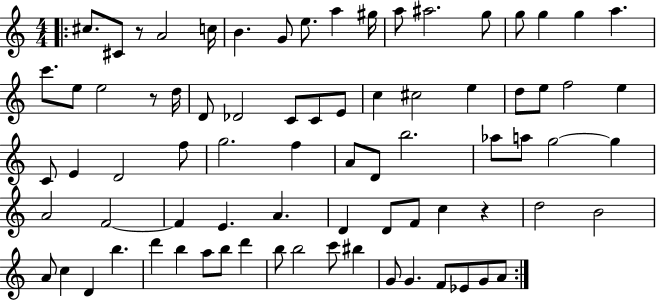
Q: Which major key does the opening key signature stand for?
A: C major